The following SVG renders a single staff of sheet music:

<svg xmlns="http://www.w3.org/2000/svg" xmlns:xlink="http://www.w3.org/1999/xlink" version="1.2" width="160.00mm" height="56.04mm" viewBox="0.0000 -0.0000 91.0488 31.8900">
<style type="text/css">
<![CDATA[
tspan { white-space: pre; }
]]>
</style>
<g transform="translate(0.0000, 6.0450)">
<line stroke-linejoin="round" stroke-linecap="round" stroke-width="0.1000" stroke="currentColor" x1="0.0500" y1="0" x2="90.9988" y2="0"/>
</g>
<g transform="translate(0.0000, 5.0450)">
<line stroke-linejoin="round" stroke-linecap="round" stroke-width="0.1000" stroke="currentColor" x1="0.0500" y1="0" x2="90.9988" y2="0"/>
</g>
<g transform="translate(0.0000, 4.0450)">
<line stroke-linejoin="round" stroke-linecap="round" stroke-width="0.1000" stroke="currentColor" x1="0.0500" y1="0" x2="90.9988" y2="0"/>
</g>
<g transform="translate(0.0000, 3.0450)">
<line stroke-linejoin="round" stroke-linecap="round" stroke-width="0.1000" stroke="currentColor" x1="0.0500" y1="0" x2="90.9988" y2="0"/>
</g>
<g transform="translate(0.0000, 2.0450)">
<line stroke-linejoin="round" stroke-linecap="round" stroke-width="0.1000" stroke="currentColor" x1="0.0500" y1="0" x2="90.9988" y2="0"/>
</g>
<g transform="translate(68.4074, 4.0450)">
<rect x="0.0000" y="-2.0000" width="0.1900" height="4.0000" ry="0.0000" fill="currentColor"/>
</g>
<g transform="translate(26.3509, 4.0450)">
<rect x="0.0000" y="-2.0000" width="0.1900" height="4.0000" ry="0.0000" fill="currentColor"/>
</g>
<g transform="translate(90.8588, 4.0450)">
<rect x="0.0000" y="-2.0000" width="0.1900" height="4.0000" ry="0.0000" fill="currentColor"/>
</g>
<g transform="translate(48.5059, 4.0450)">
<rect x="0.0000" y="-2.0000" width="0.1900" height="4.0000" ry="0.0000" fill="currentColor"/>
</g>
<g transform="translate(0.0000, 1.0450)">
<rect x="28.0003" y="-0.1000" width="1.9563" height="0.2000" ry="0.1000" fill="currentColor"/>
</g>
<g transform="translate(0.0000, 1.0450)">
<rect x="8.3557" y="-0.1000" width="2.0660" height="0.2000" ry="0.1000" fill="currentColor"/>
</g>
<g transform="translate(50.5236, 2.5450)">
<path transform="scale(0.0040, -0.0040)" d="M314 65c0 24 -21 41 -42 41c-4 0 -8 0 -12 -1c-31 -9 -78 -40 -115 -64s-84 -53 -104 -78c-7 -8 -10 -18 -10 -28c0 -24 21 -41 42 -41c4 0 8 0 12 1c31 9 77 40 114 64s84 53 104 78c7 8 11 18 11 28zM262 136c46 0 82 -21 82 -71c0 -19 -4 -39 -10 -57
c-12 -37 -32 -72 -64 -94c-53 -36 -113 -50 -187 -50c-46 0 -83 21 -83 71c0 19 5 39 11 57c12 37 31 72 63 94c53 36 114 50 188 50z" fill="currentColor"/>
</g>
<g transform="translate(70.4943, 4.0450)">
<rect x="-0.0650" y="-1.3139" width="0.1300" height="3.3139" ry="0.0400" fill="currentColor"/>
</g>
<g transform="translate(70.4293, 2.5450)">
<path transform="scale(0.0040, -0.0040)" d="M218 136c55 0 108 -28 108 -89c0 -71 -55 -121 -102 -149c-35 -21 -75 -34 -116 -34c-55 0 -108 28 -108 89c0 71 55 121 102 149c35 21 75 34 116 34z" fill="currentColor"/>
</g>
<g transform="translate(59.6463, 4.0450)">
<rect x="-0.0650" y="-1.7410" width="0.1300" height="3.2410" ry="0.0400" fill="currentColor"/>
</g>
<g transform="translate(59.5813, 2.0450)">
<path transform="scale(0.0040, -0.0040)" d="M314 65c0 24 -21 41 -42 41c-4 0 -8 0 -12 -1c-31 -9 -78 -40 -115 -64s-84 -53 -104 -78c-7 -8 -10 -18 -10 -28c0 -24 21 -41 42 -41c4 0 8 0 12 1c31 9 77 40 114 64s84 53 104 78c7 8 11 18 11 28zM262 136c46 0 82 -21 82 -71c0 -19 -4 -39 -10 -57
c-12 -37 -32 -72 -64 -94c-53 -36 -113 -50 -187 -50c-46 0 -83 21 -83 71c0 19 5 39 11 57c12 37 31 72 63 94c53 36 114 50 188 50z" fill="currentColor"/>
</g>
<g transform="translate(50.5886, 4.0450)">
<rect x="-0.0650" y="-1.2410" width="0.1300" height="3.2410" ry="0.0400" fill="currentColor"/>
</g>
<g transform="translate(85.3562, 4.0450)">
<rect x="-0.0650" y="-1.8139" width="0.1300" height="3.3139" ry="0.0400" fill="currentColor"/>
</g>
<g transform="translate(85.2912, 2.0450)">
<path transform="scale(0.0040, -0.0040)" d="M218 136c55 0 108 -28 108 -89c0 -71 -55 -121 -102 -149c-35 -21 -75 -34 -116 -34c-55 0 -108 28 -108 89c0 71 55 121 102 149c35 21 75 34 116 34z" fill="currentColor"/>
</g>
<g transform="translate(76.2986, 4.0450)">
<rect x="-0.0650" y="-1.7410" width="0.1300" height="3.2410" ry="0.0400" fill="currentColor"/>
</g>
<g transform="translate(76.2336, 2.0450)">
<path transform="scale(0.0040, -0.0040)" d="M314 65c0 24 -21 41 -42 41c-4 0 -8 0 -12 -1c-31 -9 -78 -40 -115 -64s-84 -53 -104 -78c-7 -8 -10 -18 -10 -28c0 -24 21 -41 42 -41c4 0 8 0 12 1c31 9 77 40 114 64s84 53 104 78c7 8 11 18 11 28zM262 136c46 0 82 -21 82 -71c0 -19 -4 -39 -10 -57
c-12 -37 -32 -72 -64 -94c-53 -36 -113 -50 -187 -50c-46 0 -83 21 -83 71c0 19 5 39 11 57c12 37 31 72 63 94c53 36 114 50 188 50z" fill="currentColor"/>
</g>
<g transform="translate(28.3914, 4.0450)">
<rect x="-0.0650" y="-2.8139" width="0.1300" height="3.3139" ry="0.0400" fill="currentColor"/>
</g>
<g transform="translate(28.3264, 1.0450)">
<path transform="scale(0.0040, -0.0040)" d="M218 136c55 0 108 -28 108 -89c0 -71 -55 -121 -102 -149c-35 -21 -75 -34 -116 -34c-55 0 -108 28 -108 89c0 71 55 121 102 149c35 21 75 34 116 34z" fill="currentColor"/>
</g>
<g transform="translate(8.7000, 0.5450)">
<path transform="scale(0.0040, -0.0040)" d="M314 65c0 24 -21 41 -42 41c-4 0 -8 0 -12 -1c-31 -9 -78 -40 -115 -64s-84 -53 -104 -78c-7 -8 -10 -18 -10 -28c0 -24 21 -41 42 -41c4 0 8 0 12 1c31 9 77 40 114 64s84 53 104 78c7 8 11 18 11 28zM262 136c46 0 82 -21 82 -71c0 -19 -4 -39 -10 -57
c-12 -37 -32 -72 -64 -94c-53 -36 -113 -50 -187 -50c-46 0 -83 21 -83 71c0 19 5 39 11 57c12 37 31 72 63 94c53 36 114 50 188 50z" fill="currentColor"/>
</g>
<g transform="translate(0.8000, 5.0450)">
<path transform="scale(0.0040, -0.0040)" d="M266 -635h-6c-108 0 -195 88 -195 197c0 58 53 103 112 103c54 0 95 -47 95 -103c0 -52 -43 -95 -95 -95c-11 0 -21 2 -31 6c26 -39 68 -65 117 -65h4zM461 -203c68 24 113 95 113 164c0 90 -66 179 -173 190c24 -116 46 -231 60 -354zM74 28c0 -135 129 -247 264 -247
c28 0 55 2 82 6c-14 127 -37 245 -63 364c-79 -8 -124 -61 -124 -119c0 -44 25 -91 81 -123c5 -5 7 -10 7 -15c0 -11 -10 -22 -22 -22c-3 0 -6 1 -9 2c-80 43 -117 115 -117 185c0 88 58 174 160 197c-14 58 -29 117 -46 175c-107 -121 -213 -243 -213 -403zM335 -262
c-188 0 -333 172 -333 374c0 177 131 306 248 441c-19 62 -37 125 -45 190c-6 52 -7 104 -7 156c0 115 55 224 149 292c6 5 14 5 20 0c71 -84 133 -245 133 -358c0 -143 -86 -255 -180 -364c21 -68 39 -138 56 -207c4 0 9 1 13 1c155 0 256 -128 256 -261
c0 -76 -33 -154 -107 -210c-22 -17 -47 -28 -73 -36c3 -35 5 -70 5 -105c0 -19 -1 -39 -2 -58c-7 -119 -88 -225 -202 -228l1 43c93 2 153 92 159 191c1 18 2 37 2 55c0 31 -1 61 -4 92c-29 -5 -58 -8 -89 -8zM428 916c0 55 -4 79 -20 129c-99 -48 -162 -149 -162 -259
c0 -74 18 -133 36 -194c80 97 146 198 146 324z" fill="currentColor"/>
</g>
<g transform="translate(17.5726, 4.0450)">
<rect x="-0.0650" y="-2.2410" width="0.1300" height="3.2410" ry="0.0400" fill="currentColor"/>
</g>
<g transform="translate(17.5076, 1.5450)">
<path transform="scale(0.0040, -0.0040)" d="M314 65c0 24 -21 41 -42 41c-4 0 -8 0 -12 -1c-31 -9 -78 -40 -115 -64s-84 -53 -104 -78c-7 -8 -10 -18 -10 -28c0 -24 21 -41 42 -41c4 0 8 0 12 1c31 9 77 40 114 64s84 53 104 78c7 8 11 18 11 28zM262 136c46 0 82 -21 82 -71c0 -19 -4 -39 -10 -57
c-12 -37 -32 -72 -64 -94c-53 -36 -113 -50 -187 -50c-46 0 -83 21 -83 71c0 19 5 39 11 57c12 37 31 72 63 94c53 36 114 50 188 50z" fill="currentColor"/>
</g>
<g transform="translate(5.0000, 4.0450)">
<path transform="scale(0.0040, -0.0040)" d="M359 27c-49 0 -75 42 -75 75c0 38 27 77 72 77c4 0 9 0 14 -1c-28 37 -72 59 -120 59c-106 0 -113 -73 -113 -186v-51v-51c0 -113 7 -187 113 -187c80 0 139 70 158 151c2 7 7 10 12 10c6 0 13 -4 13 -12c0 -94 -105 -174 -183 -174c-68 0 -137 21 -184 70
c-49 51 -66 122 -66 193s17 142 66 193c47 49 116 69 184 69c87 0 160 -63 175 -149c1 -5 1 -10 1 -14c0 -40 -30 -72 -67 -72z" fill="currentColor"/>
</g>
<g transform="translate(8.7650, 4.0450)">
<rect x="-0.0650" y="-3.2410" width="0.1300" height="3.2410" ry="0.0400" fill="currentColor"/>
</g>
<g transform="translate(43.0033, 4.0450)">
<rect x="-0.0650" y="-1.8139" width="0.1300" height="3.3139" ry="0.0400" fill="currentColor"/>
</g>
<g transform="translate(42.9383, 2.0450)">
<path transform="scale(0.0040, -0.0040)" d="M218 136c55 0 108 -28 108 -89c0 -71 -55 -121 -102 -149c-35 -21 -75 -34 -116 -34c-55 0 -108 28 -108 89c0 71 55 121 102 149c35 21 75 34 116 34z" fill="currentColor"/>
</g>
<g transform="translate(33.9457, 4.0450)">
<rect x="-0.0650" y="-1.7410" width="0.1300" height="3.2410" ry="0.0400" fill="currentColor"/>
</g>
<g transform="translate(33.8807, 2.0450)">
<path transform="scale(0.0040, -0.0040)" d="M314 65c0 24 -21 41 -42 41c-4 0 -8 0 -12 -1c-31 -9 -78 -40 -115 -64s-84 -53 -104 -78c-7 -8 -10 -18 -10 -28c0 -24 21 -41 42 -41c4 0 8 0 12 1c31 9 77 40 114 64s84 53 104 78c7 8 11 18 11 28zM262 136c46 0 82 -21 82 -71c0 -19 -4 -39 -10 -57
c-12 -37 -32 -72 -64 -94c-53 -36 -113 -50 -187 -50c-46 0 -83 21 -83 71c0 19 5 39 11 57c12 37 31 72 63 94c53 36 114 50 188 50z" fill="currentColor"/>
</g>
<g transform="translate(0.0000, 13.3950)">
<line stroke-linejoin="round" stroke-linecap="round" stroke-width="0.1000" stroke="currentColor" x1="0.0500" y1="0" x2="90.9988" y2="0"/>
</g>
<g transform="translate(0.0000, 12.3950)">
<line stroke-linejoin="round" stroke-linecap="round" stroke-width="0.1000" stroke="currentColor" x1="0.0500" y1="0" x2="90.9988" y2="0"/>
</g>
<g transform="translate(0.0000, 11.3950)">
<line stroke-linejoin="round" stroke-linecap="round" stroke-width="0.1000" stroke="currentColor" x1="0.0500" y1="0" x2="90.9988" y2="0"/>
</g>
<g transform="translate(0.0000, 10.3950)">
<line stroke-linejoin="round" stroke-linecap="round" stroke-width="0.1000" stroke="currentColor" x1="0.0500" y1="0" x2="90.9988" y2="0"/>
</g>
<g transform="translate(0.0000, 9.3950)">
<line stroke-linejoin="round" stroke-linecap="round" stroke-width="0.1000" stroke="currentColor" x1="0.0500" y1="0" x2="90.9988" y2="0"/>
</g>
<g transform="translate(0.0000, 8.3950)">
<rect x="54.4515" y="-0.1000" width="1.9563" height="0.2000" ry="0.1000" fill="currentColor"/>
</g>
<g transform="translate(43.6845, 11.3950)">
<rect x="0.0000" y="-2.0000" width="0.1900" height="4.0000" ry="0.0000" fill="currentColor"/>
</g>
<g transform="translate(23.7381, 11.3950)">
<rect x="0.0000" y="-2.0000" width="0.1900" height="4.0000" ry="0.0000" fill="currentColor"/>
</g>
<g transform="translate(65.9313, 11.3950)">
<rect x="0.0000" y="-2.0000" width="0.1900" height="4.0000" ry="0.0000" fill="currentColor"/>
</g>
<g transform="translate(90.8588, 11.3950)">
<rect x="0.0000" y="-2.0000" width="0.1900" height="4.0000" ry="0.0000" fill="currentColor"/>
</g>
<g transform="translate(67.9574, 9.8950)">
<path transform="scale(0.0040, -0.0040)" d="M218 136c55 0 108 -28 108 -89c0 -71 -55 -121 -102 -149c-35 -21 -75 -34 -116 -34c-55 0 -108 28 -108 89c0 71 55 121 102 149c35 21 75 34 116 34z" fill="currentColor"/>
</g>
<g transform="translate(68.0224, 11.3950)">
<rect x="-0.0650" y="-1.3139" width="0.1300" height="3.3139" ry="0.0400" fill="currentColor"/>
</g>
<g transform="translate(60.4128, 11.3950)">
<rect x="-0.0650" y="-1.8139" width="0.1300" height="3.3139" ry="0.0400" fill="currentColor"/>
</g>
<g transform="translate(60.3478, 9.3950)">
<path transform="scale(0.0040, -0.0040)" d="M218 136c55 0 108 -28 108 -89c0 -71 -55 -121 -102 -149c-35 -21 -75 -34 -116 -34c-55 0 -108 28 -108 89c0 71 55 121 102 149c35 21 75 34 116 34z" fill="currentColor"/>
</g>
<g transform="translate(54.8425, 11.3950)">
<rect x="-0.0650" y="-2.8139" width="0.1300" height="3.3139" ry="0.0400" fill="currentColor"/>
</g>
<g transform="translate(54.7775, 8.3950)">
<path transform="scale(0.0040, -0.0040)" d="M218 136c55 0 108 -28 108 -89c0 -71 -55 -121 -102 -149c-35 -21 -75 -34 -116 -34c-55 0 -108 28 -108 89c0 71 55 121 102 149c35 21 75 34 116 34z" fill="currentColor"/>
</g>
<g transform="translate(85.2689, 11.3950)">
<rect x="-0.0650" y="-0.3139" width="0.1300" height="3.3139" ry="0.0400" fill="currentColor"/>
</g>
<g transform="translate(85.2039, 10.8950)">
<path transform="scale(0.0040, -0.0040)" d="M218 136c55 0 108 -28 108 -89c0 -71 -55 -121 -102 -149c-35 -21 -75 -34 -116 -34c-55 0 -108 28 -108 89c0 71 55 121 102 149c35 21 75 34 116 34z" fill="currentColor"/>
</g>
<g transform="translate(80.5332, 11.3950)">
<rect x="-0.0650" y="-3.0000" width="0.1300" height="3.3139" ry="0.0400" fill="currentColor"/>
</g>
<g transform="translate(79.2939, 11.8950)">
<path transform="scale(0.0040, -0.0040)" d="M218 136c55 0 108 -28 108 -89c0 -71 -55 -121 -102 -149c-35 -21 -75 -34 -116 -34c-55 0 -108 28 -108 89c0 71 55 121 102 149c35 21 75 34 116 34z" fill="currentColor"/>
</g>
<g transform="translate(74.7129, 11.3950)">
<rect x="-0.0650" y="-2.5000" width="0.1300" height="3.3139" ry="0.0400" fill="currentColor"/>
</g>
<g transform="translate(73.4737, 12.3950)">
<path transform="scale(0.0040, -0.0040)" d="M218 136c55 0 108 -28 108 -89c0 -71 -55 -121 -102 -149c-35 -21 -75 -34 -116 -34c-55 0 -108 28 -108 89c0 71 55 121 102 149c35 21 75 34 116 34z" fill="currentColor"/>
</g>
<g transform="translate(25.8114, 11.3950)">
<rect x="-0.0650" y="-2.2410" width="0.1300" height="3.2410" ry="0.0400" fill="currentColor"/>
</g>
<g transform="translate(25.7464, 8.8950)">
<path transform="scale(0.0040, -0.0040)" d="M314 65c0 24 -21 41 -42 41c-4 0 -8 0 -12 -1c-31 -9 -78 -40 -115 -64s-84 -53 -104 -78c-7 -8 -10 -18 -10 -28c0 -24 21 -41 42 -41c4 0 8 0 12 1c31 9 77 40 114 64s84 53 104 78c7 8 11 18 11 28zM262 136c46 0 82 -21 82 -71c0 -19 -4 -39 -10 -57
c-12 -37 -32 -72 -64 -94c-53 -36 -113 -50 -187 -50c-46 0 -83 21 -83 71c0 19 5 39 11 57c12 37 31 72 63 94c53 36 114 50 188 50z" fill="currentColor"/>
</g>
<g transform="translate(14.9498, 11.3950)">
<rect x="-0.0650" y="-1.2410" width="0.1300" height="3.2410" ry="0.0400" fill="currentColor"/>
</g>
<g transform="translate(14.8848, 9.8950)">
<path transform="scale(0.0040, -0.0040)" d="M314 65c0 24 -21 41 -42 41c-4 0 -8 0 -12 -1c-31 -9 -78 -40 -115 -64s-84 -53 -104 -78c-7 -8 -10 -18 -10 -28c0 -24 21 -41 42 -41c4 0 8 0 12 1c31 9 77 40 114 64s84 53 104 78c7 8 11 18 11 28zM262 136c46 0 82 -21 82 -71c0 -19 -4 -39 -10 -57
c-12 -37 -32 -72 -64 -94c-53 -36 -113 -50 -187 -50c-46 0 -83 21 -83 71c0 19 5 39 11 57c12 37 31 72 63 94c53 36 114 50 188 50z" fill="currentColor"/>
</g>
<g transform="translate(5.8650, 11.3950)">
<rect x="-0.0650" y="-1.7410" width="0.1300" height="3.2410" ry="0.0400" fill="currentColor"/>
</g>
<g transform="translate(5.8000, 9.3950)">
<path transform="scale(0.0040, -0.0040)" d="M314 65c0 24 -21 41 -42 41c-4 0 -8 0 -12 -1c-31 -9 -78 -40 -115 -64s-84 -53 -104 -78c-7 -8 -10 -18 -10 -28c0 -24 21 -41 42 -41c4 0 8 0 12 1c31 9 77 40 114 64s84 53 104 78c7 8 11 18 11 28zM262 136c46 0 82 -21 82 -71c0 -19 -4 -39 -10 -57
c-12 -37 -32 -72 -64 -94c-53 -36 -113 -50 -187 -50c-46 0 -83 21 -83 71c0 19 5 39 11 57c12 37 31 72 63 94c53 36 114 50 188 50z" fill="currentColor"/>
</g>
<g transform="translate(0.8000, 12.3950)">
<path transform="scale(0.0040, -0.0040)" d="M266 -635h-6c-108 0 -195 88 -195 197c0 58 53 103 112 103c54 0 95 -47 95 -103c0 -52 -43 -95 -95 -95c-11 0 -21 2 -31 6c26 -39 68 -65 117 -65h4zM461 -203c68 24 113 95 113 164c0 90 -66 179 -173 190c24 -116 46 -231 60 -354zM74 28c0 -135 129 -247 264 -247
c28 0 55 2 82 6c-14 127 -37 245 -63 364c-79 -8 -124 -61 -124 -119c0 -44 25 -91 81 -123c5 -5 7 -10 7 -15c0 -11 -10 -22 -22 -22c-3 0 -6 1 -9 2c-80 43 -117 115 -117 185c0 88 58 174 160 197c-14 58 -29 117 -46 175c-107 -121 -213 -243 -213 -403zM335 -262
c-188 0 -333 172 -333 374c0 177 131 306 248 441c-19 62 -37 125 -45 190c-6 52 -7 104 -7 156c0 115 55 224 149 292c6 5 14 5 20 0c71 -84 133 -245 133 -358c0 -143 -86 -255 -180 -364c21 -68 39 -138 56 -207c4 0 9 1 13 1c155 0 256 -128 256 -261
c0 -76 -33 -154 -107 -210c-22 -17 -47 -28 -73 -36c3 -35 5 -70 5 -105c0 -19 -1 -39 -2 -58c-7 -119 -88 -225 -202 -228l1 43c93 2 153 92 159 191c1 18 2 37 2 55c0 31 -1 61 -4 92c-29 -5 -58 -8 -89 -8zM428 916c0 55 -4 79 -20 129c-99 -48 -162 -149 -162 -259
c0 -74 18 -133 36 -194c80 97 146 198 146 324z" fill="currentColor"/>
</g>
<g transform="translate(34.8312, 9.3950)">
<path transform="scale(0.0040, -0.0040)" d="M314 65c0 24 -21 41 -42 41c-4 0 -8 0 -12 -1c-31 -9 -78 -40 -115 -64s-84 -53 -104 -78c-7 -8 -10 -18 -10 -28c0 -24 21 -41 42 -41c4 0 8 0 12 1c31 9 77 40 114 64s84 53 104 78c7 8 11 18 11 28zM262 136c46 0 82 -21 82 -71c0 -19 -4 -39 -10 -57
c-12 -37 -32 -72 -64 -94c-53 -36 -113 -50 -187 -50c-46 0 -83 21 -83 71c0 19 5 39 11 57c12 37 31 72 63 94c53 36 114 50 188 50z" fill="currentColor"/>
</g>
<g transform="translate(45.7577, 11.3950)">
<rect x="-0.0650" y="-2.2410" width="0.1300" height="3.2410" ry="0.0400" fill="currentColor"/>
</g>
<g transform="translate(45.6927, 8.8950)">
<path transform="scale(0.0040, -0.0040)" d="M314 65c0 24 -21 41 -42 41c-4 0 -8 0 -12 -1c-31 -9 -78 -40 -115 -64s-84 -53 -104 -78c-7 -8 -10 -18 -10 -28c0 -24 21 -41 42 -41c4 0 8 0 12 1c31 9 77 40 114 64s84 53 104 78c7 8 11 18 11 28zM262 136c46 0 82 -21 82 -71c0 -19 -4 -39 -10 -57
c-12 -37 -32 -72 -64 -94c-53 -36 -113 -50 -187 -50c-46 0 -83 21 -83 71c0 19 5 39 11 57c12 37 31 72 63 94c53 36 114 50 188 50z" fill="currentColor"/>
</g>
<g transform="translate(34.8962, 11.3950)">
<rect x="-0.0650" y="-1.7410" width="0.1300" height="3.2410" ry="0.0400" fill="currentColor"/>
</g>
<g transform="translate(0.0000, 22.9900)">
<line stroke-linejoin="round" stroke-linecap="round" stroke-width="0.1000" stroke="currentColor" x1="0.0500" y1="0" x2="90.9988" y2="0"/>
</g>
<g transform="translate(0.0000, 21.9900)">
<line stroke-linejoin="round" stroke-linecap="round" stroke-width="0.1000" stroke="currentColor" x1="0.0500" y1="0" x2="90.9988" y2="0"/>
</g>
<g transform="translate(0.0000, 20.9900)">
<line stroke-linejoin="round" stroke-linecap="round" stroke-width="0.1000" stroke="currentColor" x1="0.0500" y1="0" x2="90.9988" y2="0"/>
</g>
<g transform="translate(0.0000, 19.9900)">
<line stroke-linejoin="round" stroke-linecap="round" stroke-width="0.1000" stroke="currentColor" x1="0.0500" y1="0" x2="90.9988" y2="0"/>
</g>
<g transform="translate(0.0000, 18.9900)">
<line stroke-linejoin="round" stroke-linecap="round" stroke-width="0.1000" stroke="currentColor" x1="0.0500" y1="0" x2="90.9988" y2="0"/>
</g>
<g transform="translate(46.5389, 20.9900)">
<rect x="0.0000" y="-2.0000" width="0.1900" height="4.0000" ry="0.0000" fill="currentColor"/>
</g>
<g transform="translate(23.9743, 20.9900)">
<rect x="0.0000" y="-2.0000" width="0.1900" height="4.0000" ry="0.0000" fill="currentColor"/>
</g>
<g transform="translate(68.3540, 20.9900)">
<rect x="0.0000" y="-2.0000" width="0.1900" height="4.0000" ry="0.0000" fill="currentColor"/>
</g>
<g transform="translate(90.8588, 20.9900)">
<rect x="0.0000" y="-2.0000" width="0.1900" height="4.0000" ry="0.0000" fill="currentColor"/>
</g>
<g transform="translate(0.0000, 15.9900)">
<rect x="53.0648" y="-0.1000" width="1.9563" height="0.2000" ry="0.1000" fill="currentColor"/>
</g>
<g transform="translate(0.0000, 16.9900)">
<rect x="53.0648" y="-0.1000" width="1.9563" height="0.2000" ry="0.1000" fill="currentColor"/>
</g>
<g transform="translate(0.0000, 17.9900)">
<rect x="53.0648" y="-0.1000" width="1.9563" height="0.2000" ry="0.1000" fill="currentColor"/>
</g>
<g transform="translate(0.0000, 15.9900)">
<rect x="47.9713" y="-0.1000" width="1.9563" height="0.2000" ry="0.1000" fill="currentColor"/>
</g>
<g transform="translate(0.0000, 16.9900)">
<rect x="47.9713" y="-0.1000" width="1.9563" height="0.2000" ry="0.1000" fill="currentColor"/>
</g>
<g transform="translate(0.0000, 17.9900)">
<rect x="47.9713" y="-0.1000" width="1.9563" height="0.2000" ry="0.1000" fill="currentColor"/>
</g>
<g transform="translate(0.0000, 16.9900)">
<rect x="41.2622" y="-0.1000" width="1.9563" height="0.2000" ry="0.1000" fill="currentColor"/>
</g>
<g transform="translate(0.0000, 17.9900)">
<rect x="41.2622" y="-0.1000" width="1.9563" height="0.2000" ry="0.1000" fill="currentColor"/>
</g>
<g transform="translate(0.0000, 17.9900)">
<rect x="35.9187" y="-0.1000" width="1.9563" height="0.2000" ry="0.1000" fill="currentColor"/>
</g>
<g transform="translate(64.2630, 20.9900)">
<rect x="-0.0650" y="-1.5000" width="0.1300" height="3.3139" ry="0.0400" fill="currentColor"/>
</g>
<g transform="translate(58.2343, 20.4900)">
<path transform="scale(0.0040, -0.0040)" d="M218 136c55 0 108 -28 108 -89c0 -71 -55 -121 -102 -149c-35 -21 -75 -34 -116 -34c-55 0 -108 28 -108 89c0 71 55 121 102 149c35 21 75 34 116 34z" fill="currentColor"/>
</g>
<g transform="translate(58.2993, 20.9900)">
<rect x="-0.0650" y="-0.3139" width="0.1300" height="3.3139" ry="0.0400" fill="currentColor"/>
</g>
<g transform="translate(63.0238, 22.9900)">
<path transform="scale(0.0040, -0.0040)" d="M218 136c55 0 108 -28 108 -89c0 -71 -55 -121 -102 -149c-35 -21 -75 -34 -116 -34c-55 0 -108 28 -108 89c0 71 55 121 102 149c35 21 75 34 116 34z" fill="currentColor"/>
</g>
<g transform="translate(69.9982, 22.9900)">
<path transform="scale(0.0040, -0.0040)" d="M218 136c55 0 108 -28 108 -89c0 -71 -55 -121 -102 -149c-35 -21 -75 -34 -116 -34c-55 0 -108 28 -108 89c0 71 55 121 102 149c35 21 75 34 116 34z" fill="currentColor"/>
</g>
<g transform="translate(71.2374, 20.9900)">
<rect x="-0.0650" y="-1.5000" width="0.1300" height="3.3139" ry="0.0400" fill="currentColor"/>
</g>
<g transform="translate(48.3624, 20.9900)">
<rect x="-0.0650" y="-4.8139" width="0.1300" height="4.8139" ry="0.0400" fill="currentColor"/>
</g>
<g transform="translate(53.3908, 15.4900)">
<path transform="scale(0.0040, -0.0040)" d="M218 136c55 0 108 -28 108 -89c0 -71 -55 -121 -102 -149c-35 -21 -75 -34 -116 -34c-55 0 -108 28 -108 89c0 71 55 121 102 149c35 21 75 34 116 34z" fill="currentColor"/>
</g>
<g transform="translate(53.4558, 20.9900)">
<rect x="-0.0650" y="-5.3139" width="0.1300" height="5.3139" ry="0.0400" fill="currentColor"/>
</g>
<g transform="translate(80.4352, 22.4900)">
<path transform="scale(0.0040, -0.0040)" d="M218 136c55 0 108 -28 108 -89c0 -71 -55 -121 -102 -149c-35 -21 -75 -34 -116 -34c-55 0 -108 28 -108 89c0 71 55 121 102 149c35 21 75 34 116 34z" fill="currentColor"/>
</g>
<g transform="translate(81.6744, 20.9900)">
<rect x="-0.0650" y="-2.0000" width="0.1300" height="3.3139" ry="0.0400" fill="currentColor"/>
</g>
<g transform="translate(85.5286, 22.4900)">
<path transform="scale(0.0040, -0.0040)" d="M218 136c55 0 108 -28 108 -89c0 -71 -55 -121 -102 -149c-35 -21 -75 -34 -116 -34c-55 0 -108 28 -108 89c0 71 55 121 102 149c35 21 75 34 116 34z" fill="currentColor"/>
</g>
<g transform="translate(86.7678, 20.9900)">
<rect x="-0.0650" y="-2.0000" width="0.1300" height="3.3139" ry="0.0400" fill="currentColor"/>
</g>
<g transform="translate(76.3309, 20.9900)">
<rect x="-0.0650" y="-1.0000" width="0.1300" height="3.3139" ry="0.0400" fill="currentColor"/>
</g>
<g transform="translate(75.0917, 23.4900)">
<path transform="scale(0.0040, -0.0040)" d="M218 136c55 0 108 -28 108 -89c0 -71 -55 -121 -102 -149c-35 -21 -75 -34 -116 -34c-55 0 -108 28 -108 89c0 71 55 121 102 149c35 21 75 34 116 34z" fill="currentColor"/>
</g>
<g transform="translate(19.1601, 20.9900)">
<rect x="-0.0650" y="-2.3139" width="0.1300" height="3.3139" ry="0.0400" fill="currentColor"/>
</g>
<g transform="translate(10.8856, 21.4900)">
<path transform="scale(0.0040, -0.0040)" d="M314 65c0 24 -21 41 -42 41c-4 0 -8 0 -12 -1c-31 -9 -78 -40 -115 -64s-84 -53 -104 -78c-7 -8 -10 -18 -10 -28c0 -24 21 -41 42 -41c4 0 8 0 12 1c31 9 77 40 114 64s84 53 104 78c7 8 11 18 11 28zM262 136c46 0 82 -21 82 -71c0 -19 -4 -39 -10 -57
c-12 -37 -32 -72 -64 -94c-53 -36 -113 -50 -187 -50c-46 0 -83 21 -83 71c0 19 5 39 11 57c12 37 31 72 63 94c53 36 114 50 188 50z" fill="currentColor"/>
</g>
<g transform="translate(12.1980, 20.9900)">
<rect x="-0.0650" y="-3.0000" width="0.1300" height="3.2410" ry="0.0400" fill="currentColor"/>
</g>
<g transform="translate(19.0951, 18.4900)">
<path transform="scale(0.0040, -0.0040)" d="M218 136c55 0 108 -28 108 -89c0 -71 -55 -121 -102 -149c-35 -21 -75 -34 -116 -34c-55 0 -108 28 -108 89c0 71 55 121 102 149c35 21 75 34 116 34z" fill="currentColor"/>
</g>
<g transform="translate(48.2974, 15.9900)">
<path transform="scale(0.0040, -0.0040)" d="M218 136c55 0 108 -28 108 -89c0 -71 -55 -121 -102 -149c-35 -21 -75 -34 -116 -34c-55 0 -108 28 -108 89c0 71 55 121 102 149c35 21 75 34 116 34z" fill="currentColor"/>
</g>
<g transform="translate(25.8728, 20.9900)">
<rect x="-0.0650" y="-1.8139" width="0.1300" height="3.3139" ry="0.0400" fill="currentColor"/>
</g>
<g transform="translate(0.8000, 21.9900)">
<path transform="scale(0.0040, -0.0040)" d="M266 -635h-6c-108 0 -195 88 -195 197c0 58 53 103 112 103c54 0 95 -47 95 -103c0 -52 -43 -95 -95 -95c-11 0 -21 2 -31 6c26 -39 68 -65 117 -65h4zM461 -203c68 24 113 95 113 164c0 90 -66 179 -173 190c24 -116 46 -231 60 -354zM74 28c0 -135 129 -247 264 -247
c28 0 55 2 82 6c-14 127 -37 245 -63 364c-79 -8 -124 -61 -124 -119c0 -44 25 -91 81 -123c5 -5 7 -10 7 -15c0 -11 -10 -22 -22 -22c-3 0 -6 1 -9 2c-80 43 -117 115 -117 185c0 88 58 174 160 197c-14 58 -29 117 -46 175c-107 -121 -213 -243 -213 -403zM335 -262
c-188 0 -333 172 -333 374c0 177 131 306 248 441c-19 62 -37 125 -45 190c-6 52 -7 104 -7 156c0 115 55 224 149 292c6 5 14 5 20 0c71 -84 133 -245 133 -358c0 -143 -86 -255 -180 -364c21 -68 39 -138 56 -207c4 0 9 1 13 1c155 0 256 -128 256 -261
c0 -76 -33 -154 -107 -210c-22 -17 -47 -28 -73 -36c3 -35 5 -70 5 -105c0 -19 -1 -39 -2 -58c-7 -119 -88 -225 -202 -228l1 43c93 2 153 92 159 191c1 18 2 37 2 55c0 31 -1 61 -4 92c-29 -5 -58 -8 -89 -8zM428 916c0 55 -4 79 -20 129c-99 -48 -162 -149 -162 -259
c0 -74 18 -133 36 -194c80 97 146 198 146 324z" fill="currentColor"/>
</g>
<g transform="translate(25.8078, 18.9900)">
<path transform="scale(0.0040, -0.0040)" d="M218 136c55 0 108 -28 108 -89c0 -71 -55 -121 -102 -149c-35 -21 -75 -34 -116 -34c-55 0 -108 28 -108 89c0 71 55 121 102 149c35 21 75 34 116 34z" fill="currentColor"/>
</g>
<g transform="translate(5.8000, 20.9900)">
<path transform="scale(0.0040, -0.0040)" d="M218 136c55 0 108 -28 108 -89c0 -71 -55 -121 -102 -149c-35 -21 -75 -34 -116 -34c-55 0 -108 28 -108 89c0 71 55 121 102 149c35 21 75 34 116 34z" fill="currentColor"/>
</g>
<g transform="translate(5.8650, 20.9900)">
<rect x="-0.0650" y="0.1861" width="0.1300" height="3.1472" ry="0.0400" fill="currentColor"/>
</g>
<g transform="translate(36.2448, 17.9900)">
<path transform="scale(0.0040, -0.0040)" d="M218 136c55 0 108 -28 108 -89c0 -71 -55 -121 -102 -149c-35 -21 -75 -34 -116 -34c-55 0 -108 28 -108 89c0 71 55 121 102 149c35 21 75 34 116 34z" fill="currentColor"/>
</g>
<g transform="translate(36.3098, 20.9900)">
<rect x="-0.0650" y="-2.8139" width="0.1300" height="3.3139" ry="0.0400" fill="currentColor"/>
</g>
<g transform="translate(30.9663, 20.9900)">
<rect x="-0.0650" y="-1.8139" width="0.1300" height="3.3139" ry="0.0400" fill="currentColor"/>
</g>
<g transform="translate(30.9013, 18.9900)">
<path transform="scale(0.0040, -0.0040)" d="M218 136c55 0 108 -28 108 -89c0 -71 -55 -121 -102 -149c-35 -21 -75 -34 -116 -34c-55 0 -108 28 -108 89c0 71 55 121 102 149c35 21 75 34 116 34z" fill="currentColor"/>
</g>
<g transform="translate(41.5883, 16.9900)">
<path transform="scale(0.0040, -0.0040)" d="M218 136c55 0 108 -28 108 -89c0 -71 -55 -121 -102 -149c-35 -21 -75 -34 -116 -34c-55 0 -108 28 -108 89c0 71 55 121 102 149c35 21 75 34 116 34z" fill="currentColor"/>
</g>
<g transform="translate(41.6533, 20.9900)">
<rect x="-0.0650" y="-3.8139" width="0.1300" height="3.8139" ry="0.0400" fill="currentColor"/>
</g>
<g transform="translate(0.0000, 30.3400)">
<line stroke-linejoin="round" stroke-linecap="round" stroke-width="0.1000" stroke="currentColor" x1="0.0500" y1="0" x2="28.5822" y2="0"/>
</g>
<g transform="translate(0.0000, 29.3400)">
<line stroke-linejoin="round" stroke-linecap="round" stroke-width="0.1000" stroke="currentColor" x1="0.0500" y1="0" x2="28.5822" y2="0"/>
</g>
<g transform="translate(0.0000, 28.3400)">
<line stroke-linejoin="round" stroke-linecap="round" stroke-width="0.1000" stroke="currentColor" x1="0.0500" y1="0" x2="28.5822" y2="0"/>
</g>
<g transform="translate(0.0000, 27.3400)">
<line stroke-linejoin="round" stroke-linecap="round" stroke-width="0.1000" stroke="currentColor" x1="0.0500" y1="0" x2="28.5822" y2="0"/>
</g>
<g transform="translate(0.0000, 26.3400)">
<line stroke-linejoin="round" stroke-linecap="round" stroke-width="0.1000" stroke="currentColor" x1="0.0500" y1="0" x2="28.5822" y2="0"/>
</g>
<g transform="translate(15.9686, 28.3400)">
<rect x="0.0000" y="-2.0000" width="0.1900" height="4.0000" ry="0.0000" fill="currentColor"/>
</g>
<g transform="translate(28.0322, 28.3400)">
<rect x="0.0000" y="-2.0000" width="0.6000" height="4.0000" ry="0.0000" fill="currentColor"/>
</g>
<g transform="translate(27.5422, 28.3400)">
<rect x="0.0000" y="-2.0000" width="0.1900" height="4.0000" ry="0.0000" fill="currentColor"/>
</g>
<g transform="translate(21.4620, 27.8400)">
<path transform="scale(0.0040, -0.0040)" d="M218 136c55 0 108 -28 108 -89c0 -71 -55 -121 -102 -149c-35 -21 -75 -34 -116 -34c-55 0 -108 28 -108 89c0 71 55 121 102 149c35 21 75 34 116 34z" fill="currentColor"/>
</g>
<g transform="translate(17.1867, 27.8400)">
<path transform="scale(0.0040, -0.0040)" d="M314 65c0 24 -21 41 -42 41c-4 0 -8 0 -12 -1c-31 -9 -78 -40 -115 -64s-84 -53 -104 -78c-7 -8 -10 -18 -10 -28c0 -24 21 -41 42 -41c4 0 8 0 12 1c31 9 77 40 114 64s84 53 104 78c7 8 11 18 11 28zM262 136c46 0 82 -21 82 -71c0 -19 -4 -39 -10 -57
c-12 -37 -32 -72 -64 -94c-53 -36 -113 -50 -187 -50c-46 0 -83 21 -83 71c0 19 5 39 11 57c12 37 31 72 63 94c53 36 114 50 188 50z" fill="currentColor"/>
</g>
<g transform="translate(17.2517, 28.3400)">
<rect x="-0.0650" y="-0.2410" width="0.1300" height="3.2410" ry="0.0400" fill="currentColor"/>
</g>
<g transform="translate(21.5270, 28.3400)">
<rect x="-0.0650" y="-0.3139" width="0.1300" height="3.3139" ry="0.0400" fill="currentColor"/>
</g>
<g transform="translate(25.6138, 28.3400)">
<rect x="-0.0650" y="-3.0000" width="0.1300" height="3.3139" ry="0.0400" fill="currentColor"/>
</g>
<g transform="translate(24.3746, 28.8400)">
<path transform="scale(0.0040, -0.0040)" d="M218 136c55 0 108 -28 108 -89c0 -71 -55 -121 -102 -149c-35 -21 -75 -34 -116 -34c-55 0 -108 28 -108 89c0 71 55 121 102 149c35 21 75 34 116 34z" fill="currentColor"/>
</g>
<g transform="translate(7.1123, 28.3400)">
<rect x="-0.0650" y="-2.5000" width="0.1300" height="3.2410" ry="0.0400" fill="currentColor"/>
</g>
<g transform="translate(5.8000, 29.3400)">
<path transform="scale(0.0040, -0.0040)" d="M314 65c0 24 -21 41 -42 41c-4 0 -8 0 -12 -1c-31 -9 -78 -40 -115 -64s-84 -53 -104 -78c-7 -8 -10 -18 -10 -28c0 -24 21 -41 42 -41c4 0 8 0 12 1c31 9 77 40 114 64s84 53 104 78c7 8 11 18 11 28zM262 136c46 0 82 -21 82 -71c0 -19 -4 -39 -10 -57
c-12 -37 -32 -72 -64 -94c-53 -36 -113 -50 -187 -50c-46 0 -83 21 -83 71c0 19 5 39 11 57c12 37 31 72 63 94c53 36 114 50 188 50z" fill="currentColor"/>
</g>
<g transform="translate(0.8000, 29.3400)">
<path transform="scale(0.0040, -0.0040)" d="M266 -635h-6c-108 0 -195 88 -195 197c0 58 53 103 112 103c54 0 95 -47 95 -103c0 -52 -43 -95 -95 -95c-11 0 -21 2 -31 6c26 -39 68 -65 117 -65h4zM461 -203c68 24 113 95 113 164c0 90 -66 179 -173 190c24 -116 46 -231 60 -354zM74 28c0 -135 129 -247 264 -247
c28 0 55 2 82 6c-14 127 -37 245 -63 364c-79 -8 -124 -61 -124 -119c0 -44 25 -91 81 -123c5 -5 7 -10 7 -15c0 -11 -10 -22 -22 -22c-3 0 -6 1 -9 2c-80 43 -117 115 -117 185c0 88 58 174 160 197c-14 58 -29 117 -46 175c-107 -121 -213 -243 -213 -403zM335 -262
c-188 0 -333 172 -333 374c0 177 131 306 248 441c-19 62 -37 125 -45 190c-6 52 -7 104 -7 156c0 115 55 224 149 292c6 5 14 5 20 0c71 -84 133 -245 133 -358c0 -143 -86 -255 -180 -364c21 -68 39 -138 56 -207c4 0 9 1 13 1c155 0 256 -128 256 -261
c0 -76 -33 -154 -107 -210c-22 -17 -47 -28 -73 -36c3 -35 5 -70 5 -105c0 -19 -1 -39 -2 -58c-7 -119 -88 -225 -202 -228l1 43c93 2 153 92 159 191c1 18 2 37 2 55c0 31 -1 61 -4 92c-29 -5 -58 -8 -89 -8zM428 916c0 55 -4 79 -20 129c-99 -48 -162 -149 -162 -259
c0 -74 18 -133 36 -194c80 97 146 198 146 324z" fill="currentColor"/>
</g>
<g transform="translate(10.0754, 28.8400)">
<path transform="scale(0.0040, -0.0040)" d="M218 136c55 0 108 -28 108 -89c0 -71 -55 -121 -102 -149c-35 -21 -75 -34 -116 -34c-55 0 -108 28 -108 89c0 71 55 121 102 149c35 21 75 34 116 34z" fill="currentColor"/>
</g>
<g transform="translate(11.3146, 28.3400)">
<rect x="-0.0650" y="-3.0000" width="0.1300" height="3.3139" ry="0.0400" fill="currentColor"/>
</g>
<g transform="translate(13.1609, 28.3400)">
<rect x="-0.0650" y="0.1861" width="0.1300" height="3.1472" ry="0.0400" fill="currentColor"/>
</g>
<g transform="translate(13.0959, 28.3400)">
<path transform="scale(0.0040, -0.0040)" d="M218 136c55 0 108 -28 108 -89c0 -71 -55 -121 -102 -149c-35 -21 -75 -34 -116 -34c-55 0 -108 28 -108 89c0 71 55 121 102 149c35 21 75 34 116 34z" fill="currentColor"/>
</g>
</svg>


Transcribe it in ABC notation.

X:1
T:
M:C
L:1/8
K:C
b4 g4 | a2 f4 f2 | e4 f4 | e2 f4 f2 |
f4 e4 | g4 f4 | g4 a2 f2 | e2 G2 A2 c2 |
B2 A4 g2 | f2 f2 a2 c'2 | e'2 f'2 c2 E2 | E2 D2 F2 F2 |
G4 A2 B2 | c4 c2 A2 |]